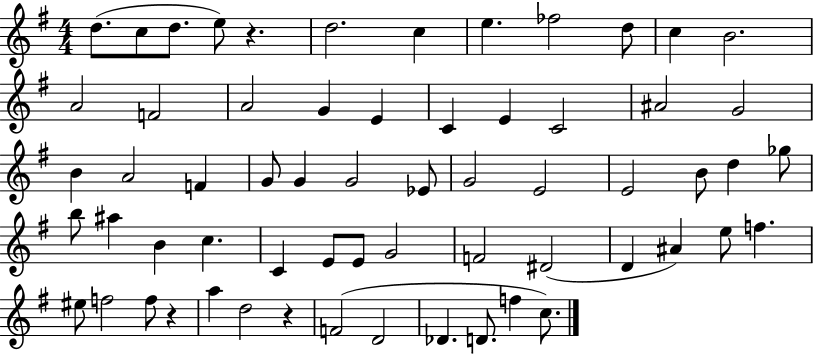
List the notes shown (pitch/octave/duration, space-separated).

D5/e. C5/e D5/e. E5/e R/q. D5/h. C5/q E5/q. Fb5/h D5/e C5/q B4/h. A4/h F4/h A4/h G4/q E4/q C4/q E4/q C4/h A#4/h G4/h B4/q A4/h F4/q G4/e G4/q G4/h Eb4/e G4/h E4/h E4/h B4/e D5/q Gb5/e B5/e A#5/q B4/q C5/q. C4/q E4/e E4/e G4/h F4/h D#4/h D4/q A#4/q E5/e F5/q. E#5/e F5/h F5/e R/q A5/q D5/h R/q F4/h D4/h Db4/q. D4/e. F5/q C5/e.